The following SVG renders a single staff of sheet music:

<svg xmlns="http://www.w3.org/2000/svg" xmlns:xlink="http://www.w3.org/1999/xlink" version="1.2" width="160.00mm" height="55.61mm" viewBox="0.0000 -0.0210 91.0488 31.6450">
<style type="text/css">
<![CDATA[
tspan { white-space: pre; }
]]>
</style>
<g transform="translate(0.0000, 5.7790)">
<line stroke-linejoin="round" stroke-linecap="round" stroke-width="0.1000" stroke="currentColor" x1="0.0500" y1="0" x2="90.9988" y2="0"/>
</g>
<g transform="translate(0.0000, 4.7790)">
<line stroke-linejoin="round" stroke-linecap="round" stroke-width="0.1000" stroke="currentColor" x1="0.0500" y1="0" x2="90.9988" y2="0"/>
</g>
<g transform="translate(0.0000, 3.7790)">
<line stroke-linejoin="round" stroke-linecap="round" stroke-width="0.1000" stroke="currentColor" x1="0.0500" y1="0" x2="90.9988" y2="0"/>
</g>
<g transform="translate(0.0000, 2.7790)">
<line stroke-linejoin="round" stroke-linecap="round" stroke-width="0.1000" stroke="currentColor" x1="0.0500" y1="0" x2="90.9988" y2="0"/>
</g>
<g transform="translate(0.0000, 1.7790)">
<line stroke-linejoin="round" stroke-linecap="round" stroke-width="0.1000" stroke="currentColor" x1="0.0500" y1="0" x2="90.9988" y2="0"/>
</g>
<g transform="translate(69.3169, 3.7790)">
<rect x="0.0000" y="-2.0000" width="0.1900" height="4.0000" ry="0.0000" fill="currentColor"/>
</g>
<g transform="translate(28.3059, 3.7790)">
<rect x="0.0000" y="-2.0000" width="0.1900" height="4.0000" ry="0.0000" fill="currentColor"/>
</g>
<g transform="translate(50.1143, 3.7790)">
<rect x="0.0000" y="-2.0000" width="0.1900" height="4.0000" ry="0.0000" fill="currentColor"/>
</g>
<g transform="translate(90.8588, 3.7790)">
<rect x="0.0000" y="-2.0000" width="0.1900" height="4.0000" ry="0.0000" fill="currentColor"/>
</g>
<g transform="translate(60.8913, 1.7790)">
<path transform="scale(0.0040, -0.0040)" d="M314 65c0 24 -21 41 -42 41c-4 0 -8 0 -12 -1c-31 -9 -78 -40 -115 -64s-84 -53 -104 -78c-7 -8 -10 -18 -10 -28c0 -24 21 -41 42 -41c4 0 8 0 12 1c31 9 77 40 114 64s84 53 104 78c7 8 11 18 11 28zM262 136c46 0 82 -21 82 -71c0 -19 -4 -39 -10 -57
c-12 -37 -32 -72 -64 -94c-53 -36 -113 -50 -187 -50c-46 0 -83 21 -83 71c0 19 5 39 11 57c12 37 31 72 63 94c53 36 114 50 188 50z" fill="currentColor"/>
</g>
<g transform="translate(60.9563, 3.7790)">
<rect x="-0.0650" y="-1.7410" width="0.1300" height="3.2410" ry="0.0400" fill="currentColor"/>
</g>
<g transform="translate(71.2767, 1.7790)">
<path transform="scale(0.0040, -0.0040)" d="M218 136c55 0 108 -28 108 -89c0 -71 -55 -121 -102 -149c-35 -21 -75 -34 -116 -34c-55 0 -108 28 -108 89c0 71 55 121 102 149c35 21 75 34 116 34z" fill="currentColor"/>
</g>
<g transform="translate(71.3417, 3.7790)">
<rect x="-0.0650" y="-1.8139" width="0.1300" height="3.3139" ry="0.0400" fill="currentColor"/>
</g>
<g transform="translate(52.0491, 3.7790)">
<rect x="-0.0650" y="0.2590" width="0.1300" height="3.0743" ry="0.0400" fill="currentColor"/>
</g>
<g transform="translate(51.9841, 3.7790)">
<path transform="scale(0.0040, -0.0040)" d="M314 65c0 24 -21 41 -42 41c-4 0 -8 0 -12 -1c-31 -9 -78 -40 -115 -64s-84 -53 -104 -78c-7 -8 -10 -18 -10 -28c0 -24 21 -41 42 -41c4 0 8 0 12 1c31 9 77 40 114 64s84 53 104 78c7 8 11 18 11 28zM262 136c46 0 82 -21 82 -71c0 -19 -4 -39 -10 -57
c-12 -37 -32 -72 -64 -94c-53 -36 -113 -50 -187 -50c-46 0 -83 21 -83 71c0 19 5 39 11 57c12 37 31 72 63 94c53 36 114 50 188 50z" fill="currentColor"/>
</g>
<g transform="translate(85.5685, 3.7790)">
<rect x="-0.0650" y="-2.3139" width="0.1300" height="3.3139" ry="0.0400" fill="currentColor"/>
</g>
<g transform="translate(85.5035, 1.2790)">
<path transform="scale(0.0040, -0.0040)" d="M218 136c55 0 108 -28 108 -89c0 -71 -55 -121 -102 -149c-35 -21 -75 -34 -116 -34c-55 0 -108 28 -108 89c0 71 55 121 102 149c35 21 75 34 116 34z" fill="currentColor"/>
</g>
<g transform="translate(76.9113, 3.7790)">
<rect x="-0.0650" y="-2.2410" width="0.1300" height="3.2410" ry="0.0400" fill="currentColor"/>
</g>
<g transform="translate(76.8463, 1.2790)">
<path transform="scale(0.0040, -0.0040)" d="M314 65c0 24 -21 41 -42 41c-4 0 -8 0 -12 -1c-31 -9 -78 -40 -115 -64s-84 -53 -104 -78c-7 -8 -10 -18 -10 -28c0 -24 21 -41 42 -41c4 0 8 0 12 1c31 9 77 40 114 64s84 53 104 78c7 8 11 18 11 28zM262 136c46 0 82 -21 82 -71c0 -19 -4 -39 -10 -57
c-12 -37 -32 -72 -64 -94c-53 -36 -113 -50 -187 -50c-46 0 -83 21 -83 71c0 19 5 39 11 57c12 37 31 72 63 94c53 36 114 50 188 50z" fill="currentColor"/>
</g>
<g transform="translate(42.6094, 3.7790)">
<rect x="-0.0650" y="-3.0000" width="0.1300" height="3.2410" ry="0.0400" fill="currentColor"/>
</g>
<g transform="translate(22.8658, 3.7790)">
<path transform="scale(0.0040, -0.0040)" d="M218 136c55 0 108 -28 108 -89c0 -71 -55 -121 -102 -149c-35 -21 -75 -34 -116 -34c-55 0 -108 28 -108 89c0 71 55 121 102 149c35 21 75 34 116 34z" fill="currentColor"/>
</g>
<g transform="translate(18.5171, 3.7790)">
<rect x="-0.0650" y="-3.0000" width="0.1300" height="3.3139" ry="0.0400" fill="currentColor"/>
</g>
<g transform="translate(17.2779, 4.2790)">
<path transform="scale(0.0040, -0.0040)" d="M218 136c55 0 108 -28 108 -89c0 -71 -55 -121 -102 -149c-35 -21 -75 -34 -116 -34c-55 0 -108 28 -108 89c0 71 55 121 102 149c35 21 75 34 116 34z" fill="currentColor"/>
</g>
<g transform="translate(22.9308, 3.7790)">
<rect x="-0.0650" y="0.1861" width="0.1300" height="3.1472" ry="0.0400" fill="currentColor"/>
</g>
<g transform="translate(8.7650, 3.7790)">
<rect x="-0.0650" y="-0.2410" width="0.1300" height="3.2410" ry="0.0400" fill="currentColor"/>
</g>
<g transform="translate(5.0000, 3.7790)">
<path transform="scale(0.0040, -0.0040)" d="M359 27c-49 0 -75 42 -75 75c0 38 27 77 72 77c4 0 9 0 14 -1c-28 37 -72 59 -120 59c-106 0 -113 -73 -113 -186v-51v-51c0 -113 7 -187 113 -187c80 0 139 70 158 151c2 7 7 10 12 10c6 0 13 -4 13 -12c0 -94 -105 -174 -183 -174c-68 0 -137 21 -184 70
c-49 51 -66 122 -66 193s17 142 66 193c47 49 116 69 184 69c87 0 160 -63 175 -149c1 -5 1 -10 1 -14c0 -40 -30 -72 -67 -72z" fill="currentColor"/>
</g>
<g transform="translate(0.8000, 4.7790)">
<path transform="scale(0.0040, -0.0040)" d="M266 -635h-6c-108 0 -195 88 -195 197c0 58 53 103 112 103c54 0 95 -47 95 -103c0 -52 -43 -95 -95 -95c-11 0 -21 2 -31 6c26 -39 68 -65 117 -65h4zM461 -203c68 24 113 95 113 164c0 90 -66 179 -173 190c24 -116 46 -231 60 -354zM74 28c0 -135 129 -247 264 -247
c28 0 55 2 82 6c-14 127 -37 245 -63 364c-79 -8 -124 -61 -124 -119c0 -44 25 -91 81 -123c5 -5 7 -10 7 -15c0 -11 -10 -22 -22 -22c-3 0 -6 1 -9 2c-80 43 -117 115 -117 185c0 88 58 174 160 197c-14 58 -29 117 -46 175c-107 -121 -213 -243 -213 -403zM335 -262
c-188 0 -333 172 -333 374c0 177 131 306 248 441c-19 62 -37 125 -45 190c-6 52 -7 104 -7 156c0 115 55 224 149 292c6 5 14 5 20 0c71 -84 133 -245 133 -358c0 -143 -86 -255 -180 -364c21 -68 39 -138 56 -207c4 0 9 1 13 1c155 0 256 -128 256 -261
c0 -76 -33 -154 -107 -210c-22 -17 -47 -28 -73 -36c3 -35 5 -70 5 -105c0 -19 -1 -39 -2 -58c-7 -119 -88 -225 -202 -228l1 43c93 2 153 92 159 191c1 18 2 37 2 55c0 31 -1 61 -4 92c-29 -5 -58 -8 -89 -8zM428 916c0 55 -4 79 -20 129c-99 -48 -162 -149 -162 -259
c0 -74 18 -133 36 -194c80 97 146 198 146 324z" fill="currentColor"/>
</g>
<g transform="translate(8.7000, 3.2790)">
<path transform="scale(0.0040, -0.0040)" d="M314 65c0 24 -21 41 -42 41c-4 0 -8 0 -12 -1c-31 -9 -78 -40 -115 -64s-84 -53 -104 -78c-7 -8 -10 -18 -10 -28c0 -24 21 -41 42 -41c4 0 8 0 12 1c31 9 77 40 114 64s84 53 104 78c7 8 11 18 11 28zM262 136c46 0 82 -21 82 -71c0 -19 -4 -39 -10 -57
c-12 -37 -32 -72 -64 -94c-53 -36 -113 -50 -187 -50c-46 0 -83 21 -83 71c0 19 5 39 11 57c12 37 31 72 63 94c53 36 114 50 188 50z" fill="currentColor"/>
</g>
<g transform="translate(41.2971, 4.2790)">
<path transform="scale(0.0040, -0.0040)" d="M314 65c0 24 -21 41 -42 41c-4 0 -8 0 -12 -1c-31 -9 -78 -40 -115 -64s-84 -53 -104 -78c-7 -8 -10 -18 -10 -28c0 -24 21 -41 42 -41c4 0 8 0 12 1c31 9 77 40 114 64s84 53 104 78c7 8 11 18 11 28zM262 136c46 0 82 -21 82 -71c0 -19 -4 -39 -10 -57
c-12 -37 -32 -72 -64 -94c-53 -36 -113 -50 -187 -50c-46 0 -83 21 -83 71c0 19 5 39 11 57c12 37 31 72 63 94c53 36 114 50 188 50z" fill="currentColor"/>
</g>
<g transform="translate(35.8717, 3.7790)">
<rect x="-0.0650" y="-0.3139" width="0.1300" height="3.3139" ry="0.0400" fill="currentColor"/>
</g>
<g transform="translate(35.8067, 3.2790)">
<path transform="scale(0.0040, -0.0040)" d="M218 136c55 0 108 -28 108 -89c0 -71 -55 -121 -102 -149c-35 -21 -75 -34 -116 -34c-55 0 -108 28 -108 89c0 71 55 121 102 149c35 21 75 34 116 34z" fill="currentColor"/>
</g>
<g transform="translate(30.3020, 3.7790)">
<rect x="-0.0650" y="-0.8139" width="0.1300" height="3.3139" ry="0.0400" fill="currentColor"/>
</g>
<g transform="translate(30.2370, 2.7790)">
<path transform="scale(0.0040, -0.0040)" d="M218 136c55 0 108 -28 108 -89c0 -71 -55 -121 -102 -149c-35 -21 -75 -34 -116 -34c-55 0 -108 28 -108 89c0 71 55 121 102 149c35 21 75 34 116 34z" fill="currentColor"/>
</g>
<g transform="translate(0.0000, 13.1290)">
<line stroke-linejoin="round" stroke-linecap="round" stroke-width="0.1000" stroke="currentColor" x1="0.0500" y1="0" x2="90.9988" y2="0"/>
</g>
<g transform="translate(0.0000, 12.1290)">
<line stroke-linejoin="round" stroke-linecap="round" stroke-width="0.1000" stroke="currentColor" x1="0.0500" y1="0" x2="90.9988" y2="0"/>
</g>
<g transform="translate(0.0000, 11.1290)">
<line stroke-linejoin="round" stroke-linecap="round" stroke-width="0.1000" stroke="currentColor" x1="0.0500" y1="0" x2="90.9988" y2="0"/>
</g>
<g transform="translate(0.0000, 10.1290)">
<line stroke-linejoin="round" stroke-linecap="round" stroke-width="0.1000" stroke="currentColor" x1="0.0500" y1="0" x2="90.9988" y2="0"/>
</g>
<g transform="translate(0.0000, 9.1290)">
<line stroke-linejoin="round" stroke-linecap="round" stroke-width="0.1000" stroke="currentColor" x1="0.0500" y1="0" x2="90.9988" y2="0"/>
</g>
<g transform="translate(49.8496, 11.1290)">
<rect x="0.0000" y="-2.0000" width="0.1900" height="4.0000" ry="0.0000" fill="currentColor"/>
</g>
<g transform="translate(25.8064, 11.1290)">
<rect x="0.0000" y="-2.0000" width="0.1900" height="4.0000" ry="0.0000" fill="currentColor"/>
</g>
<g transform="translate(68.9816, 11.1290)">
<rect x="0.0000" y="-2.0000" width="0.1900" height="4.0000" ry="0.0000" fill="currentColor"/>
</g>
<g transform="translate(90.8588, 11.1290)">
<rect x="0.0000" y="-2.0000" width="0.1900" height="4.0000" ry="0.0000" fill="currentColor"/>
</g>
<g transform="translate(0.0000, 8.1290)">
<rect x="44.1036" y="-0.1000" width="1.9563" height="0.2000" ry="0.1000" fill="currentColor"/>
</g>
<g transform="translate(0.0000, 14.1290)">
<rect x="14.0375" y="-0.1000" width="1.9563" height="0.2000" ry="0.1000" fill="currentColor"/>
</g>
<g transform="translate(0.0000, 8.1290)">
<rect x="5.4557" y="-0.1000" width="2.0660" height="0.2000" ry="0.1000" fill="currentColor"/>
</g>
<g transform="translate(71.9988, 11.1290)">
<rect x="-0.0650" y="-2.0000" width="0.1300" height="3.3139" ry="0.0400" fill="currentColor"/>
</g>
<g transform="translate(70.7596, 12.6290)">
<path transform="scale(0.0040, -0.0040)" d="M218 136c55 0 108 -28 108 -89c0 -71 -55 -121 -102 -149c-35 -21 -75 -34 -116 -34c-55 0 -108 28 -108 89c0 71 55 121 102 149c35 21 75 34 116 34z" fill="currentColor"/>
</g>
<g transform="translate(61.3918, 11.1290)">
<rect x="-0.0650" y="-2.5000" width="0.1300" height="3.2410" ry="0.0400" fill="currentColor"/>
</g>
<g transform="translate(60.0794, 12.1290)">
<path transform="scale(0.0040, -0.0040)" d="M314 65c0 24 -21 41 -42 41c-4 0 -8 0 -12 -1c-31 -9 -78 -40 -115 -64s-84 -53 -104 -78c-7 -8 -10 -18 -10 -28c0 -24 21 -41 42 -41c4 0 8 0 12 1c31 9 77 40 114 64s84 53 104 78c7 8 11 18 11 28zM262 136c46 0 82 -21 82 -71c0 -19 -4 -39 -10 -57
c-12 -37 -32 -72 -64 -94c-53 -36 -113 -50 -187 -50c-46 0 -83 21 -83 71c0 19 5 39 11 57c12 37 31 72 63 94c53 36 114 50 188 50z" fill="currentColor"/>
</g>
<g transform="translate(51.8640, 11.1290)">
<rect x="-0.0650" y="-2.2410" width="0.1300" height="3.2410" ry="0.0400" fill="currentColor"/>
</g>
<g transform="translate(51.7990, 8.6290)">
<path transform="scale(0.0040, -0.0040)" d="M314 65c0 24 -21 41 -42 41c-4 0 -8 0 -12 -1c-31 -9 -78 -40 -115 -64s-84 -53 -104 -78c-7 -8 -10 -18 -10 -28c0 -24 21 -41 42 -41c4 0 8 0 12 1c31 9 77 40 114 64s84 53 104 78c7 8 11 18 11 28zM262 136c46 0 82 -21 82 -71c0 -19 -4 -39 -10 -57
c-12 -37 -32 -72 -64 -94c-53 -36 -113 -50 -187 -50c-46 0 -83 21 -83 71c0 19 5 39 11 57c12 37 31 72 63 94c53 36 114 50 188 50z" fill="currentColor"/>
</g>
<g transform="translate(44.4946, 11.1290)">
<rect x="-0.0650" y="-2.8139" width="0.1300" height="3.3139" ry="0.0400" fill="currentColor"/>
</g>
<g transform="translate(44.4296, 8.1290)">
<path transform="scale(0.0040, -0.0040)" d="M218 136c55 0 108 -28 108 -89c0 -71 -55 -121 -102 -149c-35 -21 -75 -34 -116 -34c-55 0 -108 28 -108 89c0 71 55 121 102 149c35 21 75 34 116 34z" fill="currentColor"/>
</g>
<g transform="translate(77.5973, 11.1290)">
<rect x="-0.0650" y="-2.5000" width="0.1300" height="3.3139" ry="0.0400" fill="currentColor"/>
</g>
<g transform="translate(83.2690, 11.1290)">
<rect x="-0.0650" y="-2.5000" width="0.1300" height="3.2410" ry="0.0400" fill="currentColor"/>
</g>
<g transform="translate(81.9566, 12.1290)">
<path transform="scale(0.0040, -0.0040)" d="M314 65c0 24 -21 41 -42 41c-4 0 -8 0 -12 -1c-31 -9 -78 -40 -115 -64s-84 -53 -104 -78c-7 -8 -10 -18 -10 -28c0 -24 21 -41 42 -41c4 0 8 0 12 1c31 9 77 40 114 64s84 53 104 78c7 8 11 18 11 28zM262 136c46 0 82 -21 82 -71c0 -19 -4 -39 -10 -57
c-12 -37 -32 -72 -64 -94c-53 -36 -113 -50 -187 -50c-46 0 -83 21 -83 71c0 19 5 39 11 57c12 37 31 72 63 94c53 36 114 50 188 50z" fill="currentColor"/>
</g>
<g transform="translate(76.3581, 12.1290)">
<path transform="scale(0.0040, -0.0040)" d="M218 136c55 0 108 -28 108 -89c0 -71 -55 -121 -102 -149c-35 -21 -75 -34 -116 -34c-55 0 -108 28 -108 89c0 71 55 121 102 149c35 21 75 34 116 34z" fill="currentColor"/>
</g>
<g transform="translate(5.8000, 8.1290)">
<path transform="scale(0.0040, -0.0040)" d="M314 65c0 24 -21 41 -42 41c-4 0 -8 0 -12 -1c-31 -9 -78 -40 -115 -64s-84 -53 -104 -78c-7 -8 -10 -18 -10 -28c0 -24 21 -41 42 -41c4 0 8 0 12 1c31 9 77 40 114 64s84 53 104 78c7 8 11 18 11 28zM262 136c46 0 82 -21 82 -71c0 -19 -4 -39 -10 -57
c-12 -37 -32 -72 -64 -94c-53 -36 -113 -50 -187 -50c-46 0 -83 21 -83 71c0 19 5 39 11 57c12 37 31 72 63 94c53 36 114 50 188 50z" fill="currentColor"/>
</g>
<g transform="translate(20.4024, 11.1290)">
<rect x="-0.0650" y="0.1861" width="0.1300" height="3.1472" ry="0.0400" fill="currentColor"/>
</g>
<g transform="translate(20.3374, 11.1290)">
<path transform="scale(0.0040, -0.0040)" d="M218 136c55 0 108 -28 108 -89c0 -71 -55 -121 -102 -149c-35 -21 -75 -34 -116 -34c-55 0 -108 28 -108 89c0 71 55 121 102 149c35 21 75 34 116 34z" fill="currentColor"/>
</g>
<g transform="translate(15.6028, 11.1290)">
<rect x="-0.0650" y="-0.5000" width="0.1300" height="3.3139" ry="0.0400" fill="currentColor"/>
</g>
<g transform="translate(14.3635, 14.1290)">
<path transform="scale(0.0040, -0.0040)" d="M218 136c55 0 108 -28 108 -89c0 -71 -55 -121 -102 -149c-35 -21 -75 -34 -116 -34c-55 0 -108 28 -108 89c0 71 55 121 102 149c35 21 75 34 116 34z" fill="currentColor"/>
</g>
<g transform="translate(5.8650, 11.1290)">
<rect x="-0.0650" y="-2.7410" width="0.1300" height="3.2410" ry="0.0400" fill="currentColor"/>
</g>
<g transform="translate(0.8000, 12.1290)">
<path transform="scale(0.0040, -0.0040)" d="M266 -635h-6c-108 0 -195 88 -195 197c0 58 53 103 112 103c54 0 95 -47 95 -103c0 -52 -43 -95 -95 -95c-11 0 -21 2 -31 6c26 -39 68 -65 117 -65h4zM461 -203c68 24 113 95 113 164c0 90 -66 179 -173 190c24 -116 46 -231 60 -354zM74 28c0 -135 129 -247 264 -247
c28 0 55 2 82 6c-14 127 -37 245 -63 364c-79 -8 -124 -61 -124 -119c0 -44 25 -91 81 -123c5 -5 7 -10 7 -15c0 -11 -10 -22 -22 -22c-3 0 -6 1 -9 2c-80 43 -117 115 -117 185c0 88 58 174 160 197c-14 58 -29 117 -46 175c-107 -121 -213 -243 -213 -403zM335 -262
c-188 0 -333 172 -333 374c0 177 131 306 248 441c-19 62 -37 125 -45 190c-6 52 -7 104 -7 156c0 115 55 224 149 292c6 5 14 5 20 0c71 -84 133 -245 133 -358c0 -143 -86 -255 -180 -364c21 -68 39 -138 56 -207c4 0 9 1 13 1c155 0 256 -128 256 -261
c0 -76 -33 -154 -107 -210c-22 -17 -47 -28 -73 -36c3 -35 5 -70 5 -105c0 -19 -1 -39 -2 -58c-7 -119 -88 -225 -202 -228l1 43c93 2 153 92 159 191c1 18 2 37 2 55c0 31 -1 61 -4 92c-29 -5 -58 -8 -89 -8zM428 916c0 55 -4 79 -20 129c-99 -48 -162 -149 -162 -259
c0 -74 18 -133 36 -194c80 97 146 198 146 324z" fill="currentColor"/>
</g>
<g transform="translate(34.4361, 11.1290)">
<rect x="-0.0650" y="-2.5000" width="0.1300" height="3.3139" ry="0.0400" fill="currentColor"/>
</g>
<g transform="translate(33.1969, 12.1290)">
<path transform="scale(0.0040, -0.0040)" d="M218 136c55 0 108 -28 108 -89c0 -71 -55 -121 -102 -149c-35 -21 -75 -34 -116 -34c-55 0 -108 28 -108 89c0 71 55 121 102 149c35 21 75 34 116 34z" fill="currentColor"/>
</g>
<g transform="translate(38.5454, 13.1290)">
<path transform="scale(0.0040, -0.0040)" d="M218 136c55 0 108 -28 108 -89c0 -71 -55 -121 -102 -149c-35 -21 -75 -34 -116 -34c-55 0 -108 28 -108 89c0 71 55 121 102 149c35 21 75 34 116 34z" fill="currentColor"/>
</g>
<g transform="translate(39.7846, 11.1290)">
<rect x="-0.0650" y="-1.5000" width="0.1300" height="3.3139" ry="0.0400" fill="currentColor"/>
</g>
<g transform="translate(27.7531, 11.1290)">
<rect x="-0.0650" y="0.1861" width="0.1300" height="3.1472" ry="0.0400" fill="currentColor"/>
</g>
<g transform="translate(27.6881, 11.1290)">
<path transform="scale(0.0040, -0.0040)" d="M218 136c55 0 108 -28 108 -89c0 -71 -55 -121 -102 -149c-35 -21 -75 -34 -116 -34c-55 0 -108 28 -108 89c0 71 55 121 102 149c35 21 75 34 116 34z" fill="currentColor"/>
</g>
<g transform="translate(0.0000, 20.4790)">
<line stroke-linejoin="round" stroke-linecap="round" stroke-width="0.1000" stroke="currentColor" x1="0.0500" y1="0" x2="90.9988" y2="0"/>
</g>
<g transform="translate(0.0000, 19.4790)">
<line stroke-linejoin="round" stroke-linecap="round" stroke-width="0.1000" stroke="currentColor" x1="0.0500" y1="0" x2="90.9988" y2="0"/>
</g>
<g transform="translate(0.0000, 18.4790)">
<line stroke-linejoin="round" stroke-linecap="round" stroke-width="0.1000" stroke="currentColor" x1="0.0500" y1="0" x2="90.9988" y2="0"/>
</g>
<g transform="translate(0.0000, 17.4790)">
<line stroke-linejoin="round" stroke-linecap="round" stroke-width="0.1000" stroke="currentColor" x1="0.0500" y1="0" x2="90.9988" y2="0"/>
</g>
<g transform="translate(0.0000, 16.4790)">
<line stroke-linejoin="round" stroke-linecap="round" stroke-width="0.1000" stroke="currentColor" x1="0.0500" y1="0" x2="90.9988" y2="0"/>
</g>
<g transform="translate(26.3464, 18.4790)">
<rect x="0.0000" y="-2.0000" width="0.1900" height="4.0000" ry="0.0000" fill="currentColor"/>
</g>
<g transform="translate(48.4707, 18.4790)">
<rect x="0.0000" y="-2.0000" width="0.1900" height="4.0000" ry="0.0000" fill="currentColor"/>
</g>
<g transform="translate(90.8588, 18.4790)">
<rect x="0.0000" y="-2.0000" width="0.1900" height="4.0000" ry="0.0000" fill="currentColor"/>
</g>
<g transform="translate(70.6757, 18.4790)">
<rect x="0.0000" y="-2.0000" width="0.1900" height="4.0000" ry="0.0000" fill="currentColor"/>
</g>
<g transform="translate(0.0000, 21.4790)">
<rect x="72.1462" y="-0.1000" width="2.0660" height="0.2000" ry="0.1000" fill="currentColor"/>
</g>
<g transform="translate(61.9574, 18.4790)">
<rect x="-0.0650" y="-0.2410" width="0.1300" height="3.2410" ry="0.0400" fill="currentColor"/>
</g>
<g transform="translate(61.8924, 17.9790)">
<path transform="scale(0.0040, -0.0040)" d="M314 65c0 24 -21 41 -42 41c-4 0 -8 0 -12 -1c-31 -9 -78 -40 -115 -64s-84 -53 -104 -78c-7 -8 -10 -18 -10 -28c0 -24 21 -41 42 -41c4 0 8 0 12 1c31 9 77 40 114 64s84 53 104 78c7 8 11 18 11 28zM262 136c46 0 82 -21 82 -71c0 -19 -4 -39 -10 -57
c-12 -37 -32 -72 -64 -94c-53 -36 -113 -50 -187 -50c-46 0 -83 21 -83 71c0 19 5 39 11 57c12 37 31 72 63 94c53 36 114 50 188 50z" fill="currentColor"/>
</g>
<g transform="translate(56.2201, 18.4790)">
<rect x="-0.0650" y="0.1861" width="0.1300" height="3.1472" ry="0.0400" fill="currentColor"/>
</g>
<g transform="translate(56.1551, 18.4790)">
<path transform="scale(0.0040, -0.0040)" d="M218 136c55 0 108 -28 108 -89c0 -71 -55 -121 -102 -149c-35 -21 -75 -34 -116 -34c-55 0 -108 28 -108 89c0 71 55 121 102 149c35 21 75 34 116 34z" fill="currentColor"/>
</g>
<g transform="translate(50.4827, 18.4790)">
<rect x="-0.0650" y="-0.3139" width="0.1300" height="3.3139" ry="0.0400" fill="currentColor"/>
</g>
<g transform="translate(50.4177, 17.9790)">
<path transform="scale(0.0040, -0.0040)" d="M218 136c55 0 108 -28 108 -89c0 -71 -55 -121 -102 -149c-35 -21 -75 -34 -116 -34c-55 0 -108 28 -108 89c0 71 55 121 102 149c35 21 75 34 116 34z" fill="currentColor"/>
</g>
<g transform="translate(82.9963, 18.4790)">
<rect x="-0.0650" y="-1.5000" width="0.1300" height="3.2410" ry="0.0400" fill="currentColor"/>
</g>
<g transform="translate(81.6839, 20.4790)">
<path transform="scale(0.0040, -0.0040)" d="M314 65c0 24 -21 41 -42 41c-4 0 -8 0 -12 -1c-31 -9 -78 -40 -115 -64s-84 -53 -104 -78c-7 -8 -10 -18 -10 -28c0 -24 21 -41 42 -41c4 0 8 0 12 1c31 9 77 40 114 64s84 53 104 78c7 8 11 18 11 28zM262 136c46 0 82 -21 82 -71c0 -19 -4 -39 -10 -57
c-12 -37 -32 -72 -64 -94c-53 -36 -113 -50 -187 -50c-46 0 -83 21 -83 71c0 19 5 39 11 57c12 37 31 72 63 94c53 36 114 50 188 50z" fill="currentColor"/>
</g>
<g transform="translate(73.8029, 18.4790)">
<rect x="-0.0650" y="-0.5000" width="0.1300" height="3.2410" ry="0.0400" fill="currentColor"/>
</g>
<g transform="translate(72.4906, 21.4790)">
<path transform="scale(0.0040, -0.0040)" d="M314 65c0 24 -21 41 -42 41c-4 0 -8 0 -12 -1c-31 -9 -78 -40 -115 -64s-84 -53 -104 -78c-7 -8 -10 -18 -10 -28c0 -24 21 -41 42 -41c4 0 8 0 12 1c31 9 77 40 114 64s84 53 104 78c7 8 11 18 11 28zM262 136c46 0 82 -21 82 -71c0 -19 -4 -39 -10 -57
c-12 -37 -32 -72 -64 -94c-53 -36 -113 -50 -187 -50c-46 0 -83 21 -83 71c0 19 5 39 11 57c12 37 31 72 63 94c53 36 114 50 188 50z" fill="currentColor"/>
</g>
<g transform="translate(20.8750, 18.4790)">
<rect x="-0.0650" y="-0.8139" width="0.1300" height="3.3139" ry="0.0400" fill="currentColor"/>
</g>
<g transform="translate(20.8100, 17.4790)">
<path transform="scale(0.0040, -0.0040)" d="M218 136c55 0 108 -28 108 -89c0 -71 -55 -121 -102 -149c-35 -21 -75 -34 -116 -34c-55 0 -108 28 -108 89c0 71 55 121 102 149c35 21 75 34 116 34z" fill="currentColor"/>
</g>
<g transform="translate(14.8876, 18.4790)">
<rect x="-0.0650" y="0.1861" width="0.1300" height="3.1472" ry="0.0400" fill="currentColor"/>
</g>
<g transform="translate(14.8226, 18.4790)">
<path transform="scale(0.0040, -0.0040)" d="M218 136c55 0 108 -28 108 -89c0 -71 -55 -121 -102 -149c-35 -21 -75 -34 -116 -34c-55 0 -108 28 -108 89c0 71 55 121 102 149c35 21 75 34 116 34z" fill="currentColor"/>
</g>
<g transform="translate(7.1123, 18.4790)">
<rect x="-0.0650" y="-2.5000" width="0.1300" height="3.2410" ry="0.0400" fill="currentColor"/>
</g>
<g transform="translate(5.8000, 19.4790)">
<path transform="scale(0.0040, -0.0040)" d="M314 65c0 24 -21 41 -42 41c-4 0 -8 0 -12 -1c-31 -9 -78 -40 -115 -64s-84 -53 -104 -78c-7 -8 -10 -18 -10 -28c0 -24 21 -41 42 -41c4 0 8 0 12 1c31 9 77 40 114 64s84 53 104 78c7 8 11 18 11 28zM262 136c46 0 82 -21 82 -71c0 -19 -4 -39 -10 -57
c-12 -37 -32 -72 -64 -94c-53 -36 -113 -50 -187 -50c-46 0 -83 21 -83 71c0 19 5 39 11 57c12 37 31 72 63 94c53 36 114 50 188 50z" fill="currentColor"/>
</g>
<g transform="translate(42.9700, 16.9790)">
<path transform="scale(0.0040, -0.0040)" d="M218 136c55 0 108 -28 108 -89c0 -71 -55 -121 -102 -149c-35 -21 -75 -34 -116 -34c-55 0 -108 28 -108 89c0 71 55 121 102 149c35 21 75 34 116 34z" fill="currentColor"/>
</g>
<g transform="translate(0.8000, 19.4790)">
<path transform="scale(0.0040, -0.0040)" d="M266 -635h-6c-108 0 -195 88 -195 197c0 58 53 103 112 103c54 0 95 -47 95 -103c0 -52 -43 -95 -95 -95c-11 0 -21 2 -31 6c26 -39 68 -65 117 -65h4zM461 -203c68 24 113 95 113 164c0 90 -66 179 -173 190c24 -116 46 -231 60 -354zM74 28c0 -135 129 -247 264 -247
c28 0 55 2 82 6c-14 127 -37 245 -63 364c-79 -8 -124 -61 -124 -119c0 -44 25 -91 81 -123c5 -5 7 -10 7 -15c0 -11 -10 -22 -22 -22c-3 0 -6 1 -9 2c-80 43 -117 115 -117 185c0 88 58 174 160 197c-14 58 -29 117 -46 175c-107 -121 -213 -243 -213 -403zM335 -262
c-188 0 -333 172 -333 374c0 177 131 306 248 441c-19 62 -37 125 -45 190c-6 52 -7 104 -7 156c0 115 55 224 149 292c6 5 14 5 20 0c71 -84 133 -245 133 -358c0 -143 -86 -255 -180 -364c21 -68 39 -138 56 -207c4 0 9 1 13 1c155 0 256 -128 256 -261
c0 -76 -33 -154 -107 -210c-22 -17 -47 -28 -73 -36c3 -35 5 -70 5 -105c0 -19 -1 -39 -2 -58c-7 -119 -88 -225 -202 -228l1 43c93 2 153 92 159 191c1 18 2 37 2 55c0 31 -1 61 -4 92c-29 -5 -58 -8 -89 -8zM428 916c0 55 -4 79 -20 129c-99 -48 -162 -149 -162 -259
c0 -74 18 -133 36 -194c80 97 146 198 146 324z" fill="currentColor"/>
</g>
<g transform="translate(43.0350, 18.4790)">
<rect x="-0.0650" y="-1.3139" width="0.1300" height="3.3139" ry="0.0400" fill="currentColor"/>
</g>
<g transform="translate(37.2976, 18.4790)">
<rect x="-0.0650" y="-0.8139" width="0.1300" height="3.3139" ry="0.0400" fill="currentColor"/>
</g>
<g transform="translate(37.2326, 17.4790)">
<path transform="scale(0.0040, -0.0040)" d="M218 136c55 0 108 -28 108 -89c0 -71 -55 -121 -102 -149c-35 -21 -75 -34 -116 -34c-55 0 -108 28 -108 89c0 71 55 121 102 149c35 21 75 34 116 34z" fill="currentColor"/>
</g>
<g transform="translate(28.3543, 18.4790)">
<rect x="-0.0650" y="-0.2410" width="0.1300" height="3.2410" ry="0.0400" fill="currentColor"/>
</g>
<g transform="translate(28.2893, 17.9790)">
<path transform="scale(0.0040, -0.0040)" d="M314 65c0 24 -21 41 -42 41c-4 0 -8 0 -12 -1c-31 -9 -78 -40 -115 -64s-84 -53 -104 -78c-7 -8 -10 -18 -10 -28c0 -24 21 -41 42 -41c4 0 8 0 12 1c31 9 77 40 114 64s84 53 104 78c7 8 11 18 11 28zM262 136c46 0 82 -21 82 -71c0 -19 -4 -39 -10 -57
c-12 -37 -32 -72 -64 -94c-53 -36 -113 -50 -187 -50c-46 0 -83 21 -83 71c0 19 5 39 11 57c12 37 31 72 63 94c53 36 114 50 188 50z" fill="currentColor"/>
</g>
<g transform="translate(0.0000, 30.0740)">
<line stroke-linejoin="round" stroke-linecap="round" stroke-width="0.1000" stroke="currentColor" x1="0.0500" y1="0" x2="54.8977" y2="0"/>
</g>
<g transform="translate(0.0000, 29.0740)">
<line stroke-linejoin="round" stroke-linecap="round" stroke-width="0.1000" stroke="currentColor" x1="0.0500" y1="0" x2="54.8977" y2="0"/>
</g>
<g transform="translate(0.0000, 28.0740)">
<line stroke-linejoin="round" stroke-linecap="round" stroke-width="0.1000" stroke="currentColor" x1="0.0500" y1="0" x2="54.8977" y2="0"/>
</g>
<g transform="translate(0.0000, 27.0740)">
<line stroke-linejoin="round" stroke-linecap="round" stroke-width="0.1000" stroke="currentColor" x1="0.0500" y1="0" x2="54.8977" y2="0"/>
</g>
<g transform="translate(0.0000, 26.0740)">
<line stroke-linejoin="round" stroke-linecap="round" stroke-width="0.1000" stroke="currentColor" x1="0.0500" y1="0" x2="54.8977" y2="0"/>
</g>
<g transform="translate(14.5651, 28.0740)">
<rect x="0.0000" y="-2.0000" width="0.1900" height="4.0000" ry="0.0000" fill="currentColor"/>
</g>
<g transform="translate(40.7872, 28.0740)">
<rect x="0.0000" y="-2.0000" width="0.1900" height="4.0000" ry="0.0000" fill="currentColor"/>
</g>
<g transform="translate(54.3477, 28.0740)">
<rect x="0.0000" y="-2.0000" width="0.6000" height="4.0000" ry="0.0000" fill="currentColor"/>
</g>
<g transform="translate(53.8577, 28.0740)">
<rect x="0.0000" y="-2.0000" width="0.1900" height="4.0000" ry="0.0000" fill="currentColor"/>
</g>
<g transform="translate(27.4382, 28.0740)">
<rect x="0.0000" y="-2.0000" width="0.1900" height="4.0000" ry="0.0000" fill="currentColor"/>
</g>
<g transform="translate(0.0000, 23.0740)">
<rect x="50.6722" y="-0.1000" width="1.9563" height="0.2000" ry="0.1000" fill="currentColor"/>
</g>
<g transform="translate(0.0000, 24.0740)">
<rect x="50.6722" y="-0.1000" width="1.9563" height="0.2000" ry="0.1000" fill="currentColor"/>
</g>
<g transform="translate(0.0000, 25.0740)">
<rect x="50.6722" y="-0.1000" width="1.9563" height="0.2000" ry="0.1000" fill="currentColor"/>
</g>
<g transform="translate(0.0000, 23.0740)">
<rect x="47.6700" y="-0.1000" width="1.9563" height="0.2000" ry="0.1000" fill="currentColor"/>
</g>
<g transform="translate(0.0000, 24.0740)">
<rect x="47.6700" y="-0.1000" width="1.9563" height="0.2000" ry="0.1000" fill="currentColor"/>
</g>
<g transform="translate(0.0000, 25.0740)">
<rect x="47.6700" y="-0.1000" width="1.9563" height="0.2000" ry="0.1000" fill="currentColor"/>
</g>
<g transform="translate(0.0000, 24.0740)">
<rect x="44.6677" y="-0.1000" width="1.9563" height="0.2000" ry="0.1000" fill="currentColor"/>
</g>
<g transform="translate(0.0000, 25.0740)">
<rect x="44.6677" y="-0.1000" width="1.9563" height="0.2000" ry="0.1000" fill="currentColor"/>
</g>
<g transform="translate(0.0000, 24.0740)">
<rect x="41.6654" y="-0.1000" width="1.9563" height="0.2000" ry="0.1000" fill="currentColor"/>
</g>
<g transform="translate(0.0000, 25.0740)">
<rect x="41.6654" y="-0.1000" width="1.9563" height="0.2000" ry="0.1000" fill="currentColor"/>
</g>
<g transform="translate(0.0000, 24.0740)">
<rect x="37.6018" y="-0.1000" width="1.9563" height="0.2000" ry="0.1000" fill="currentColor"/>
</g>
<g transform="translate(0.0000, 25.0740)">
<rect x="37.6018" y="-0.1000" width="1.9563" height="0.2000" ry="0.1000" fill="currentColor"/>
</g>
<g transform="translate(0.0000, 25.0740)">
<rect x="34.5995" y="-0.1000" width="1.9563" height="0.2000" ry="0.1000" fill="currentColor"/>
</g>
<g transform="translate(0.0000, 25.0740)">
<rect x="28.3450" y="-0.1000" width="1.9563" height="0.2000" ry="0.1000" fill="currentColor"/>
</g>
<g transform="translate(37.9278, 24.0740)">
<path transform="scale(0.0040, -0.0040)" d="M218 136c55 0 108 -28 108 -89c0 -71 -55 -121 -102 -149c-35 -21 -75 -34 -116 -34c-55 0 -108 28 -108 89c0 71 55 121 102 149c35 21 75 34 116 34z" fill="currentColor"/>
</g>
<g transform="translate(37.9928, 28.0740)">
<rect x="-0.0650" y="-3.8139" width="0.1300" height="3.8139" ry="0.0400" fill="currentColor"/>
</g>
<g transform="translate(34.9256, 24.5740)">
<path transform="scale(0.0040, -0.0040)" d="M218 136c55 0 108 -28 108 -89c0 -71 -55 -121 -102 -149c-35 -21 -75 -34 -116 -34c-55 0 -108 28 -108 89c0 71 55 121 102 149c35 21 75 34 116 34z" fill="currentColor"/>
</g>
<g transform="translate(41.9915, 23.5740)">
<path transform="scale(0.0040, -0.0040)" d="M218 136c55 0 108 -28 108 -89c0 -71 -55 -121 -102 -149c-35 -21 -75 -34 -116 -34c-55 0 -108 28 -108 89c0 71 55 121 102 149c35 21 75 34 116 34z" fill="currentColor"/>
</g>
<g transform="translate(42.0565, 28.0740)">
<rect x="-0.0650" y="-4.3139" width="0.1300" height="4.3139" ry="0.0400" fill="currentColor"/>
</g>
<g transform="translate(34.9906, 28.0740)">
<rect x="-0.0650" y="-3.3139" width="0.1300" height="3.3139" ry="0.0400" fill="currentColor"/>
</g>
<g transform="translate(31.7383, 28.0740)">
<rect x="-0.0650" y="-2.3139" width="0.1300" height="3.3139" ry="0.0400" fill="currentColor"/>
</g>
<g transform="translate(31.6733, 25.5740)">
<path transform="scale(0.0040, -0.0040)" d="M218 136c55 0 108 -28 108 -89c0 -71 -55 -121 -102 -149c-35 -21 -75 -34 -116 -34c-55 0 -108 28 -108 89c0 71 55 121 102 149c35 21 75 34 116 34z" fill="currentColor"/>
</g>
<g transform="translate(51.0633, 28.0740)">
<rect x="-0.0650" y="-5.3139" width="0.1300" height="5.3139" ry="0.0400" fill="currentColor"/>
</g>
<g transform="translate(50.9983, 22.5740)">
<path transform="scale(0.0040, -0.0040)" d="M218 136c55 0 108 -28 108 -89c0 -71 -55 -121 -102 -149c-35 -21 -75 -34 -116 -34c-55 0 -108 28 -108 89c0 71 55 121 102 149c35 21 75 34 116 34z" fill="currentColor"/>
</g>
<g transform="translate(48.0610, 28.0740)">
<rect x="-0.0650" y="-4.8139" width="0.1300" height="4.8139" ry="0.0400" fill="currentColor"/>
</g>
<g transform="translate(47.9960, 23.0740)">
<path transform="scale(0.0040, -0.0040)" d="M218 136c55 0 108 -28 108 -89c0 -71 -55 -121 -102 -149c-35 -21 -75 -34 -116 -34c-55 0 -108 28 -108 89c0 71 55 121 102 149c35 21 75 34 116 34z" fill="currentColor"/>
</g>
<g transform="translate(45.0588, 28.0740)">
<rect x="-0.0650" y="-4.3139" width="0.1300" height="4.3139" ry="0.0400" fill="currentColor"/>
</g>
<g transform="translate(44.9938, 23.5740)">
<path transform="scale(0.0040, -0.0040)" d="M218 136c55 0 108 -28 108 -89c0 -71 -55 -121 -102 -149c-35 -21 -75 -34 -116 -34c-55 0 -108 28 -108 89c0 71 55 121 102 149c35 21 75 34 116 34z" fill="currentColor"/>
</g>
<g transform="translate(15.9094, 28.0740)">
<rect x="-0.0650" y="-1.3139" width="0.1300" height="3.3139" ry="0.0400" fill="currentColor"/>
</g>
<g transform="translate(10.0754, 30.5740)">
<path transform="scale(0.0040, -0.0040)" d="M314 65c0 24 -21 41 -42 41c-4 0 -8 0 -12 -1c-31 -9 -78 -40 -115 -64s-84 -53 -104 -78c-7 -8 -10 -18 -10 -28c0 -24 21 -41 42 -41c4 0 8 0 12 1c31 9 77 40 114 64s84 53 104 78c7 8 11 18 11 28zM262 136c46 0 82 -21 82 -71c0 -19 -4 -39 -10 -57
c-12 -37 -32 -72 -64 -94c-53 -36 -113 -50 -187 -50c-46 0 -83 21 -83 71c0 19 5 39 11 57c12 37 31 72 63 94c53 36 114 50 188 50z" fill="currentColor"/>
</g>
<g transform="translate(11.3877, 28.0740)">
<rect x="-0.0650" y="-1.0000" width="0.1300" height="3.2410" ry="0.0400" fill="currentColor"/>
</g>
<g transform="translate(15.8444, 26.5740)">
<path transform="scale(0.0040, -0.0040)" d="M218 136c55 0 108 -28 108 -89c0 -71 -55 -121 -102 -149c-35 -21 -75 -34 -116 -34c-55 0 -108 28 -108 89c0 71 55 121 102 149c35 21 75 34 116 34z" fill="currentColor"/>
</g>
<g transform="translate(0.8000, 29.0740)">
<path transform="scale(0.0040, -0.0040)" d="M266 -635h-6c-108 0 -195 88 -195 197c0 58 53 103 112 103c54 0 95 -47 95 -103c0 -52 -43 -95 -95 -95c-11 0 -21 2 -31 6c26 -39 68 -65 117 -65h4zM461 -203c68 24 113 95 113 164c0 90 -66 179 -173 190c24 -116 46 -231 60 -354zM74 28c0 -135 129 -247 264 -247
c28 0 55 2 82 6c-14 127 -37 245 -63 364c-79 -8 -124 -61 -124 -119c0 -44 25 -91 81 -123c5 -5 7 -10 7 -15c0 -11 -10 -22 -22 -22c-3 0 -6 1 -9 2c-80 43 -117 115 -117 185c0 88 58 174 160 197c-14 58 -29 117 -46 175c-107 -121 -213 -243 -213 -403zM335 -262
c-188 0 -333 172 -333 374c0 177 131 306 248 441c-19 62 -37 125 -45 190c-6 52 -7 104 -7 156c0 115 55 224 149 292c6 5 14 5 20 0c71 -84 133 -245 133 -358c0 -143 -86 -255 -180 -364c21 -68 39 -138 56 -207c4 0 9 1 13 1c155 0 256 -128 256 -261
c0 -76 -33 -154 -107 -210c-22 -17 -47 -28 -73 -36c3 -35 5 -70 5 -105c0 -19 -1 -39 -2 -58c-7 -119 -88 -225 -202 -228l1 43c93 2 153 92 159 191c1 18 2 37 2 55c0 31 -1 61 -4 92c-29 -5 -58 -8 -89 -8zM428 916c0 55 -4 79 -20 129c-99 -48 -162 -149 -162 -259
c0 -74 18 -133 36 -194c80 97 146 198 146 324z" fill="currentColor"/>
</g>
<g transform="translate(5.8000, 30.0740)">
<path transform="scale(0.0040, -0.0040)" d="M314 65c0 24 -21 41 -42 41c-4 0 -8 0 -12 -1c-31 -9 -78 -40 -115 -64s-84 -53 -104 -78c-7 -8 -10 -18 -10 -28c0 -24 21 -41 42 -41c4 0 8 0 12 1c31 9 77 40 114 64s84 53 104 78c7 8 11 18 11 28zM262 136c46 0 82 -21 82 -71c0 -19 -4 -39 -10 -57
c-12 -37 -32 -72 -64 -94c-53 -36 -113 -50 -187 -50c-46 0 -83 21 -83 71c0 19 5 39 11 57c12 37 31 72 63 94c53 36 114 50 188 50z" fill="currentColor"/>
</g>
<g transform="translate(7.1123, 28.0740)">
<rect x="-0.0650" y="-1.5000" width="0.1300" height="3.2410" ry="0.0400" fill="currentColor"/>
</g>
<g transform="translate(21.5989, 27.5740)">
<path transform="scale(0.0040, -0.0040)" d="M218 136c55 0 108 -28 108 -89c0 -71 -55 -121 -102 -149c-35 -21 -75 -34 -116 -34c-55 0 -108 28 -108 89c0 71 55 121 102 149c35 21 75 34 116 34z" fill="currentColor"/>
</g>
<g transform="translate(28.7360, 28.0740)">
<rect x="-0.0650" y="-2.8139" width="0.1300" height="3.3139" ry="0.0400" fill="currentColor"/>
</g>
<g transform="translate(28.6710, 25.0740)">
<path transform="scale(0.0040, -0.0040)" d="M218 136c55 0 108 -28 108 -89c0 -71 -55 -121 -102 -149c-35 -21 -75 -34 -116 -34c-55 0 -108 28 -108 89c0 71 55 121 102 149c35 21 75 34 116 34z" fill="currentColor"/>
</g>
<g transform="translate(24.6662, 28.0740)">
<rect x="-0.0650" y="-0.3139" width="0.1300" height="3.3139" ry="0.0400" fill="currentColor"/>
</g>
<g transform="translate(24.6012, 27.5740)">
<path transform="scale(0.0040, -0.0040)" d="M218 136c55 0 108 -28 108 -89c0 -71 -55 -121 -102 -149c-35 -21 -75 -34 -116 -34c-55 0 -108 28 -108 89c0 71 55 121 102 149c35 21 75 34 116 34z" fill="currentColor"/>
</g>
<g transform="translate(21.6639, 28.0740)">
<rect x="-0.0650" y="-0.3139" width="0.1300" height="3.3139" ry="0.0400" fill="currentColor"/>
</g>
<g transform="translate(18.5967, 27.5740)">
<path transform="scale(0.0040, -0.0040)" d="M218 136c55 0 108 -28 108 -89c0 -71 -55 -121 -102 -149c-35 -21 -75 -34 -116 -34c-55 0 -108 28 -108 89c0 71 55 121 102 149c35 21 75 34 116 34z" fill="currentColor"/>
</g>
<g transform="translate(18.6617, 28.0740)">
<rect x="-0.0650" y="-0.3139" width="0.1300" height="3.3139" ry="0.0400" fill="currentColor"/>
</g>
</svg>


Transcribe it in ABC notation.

X:1
T:
M:C
L:1/8
K:C
c4 A2 B2 | d2 c2 A4 | B4 f4 | f2 g4 g2 |
a4 C2 B2 | B2 G2 E2 a2 | g4 G4 | F2 G2 G4 |
G4 B2 d2 | c4 d2 e2 | c2 B2 c4 | C4 E4 |
E4 D4 | e2 c2 c2 c2 | a2 g2 b2 c'2 | d'2 d'2 e'2 f'2 |]